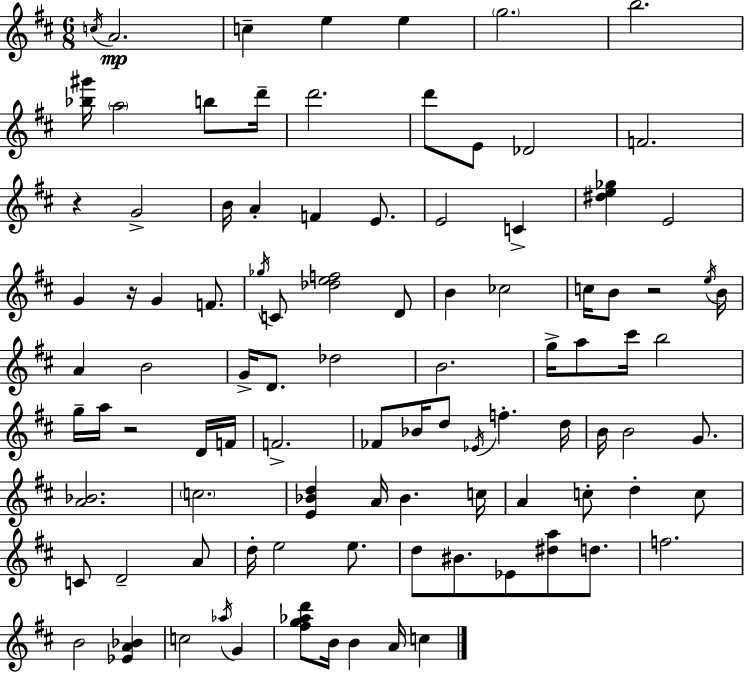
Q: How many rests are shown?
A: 4